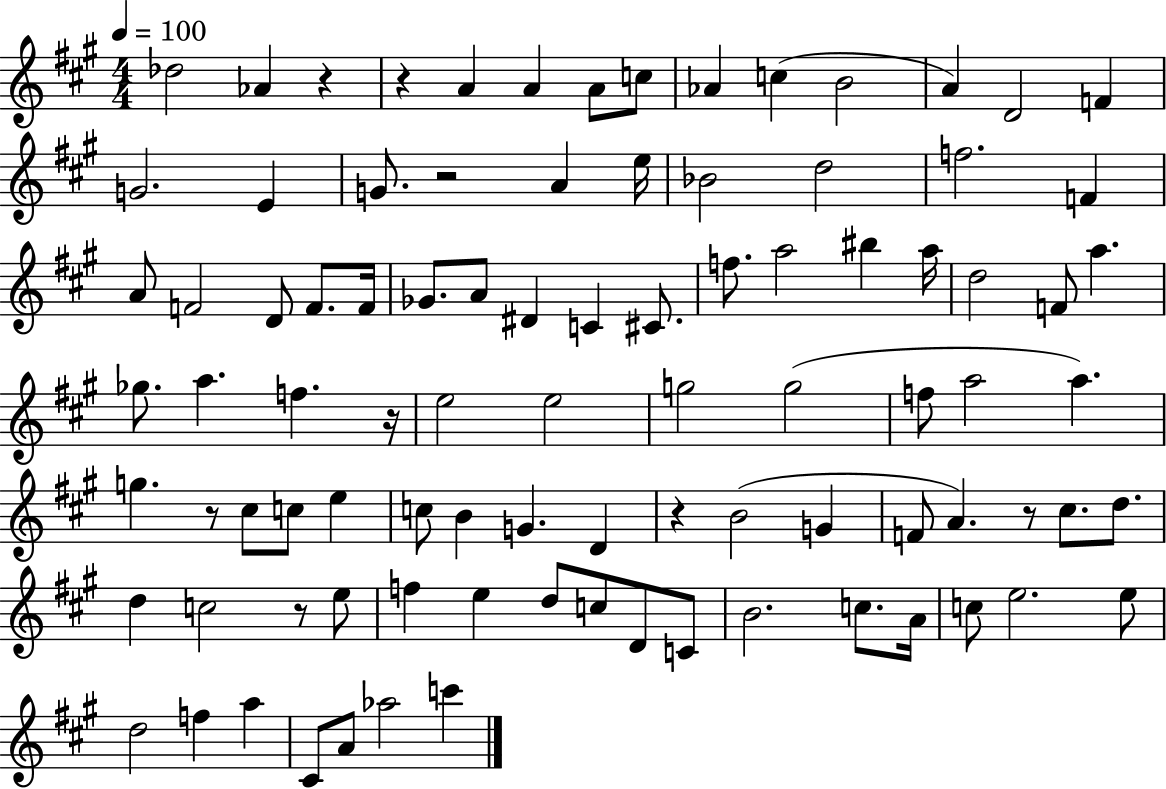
{
  \clef treble
  \numericTimeSignature
  \time 4/4
  \key a \major
  \tempo 4 = 100
  des''2 aes'4 r4 | r4 a'4 a'4 a'8 c''8 | aes'4 c''4( b'2 | a'4) d'2 f'4 | \break g'2. e'4 | g'8. r2 a'4 e''16 | bes'2 d''2 | f''2. f'4 | \break a'8 f'2 d'8 f'8. f'16 | ges'8. a'8 dis'4 c'4 cis'8. | f''8. a''2 bis''4 a''16 | d''2 f'8 a''4. | \break ges''8. a''4. f''4. r16 | e''2 e''2 | g''2 g''2( | f''8 a''2 a''4.) | \break g''4. r8 cis''8 c''8 e''4 | c''8 b'4 g'4. d'4 | r4 b'2( g'4 | f'8 a'4.) r8 cis''8. d''8. | \break d''4 c''2 r8 e''8 | f''4 e''4 d''8 c''8 d'8 c'8 | b'2. c''8. a'16 | c''8 e''2. e''8 | \break d''2 f''4 a''4 | cis'8 a'8 aes''2 c'''4 | \bar "|."
}